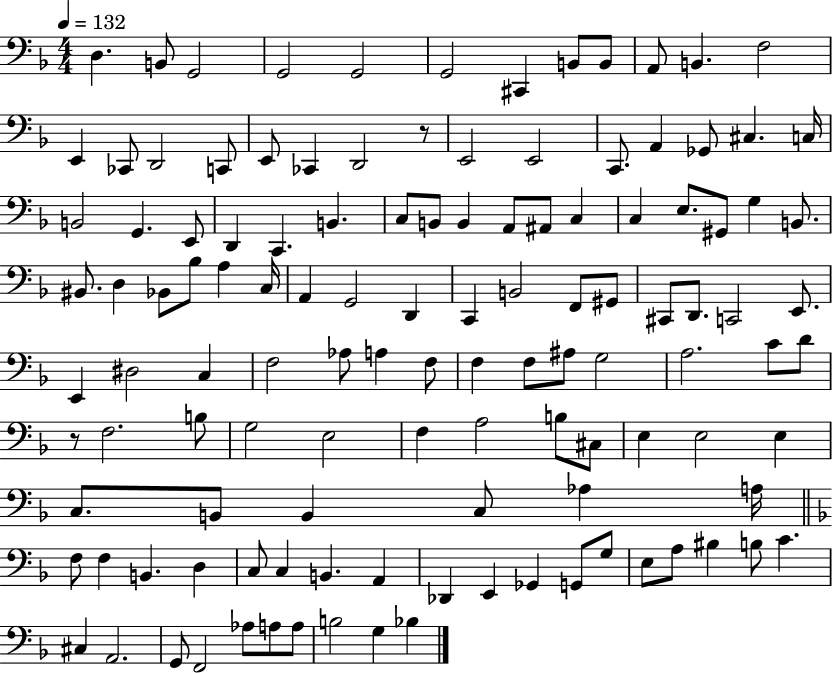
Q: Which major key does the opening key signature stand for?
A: F major